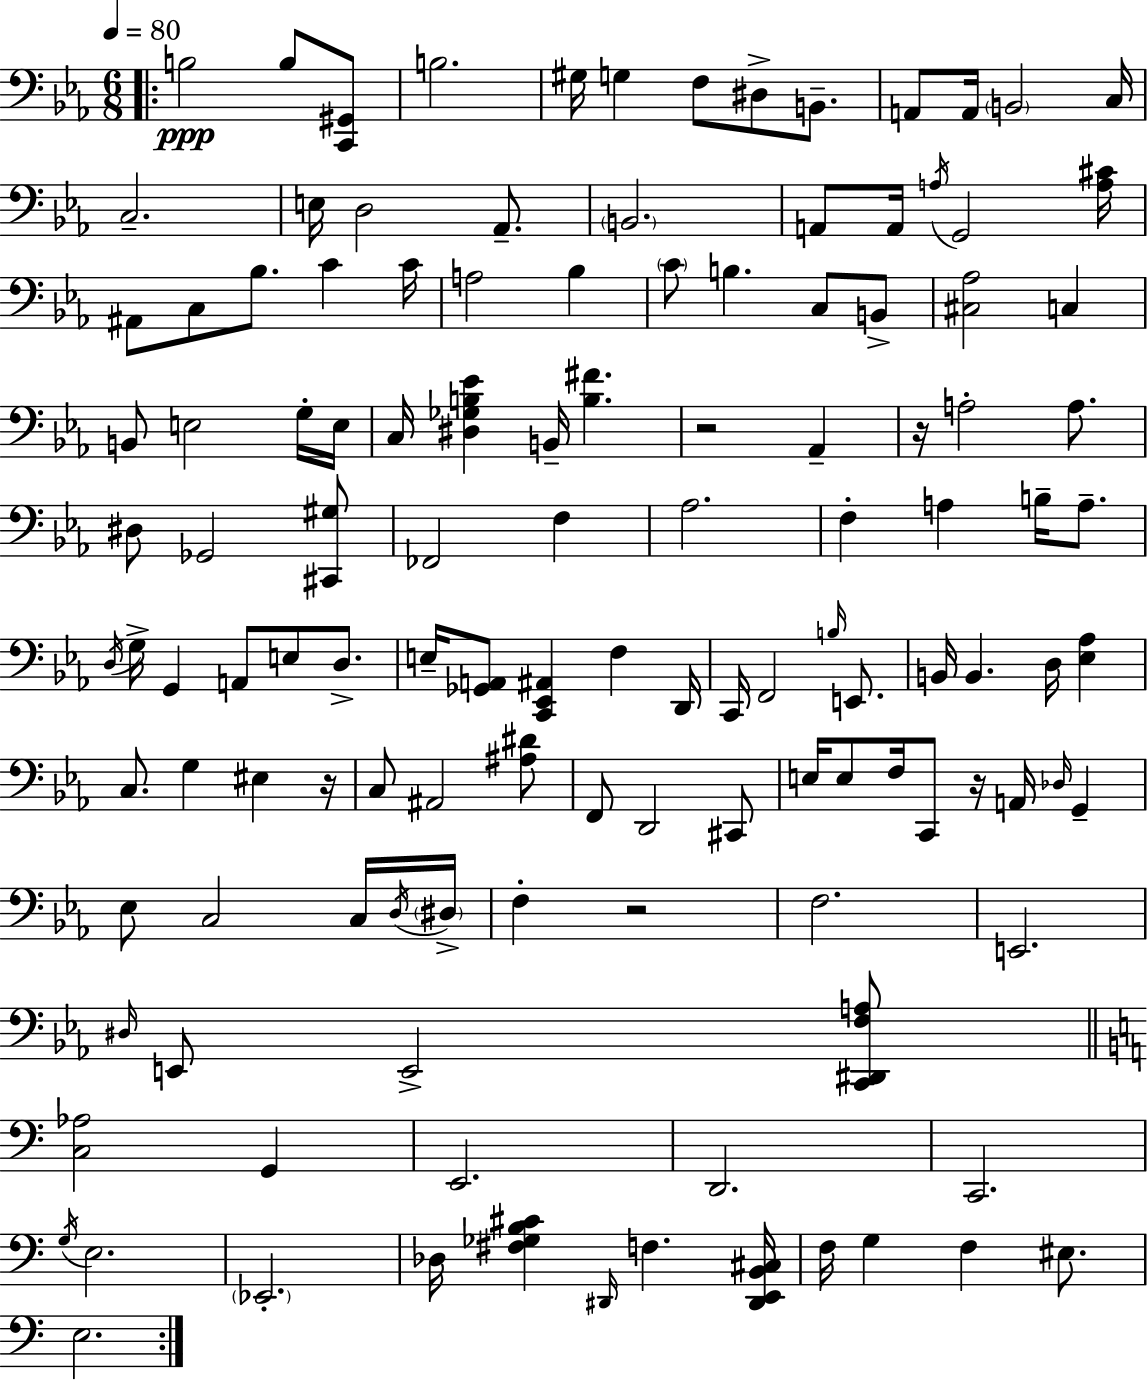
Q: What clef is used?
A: bass